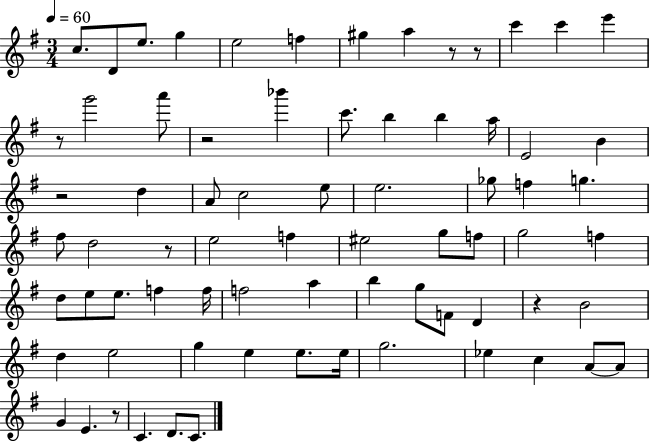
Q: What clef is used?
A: treble